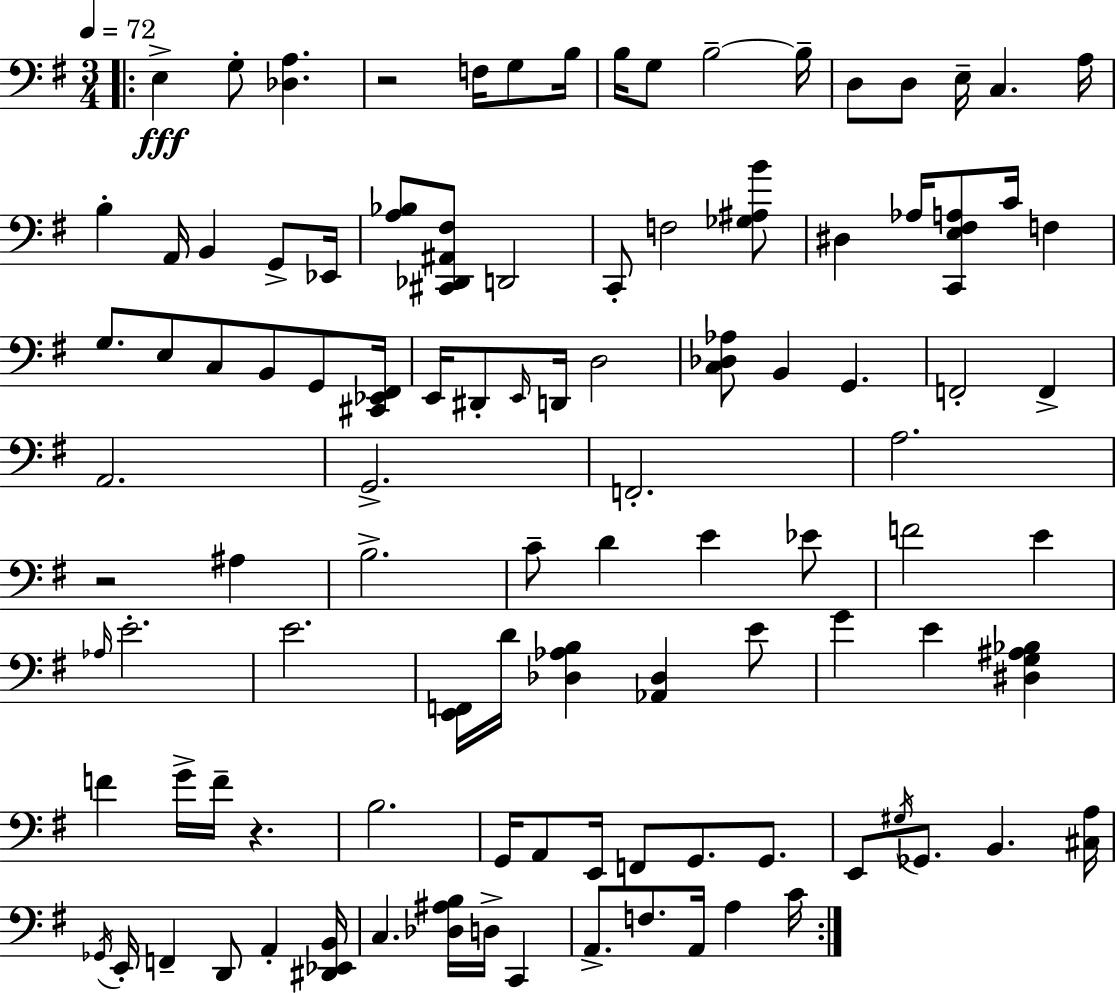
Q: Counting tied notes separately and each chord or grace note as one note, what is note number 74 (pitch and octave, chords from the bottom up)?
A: B3